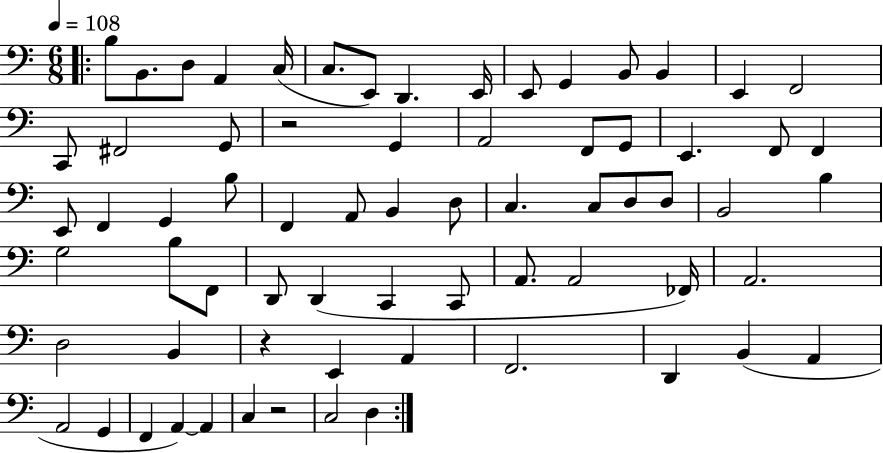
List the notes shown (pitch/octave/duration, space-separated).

B3/e B2/e. D3/e A2/q C3/s C3/e. E2/e D2/q. E2/s E2/e G2/q B2/e B2/q E2/q F2/h C2/e F#2/h G2/e R/h G2/q A2/h F2/e G2/e E2/q. F2/e F2/q E2/e F2/q G2/q B3/e F2/q A2/e B2/q D3/e C3/q. C3/e D3/e D3/e B2/h B3/q G3/h B3/e F2/e D2/e D2/q C2/q C2/e A2/e. A2/h Fb2/s A2/h. D3/h B2/q R/q E2/q A2/q F2/h. D2/q B2/q A2/q A2/h G2/q F2/q A2/q A2/q C3/q R/h C3/h D3/q